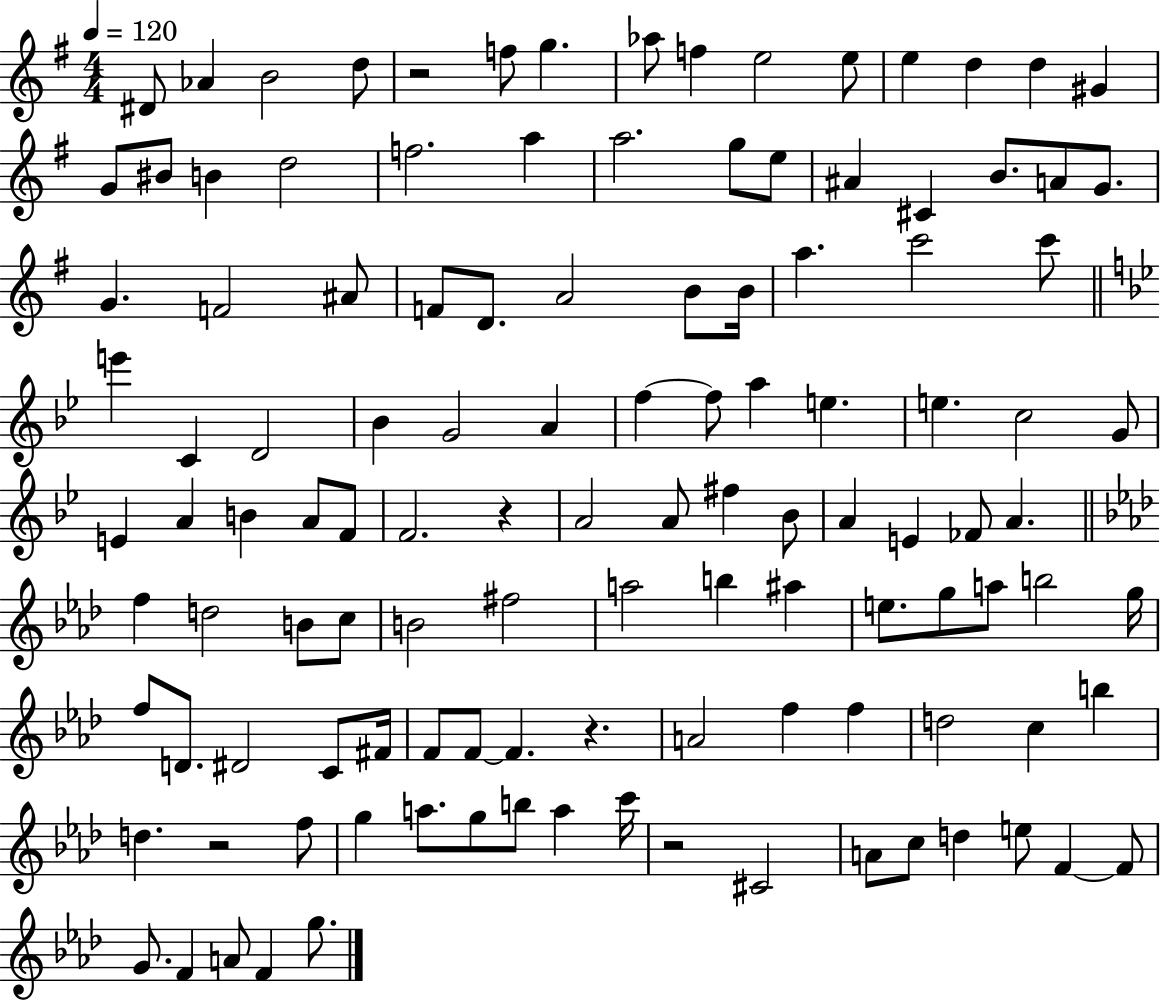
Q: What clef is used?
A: treble